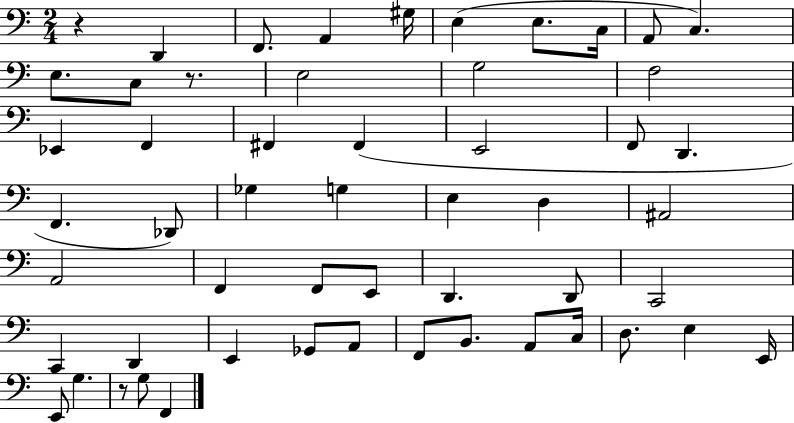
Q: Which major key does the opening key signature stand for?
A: C major